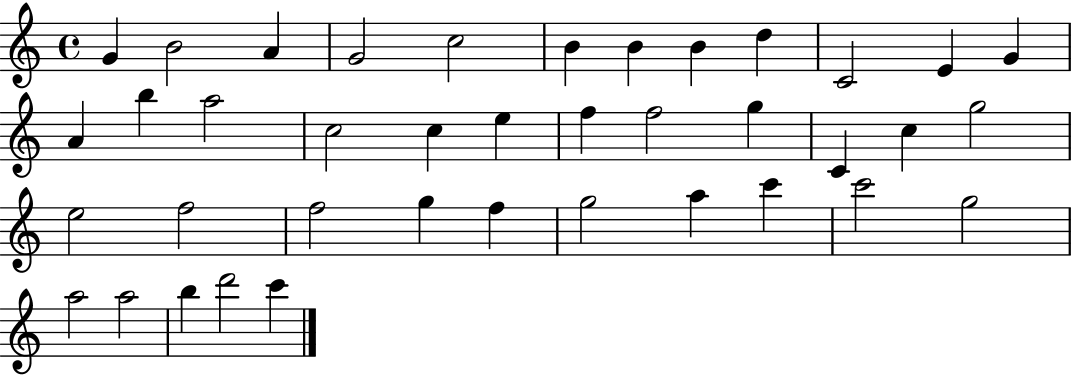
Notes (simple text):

G4/q B4/h A4/q G4/h C5/h B4/q B4/q B4/q D5/q C4/h E4/q G4/q A4/q B5/q A5/h C5/h C5/q E5/q F5/q F5/h G5/q C4/q C5/q G5/h E5/h F5/h F5/h G5/q F5/q G5/h A5/q C6/q C6/h G5/h A5/h A5/h B5/q D6/h C6/q